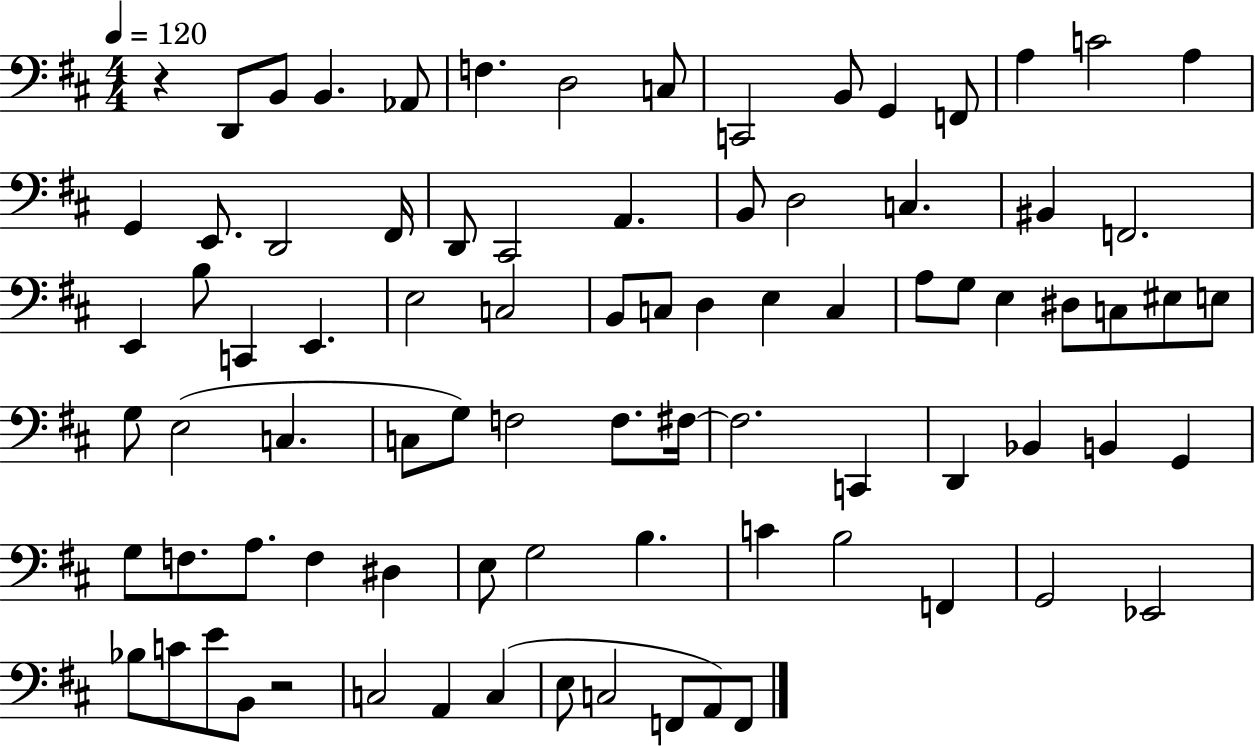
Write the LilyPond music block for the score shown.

{
  \clef bass
  \numericTimeSignature
  \time 4/4
  \key d \major
  \tempo 4 = 120
  r4 d,8 b,8 b,4. aes,8 | f4. d2 c8 | c,2 b,8 g,4 f,8 | a4 c'2 a4 | \break g,4 e,8. d,2 fis,16 | d,8 cis,2 a,4. | b,8 d2 c4. | bis,4 f,2. | \break e,4 b8 c,4 e,4. | e2 c2 | b,8 c8 d4 e4 c4 | a8 g8 e4 dis8 c8 eis8 e8 | \break g8 e2( c4. | c8 g8) f2 f8. fis16~ | fis2. c,4 | d,4 bes,4 b,4 g,4 | \break g8 f8. a8. f4 dis4 | e8 g2 b4. | c'4 b2 f,4 | g,2 ees,2 | \break bes8 c'8 e'8 b,8 r2 | c2 a,4 c4( | e8 c2 f,8 a,8) f,8 | \bar "|."
}